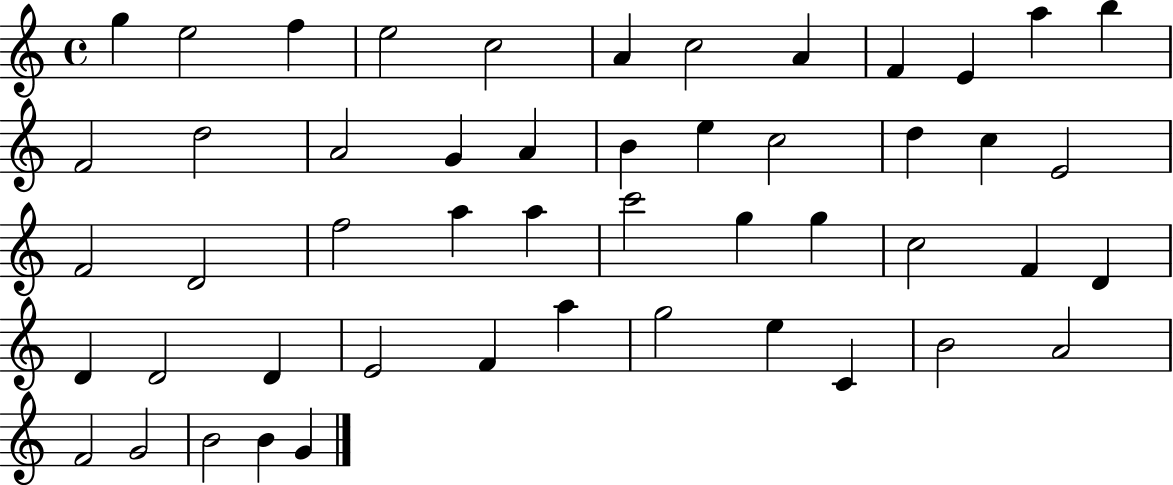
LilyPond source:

{
  \clef treble
  \time 4/4
  \defaultTimeSignature
  \key c \major
  g''4 e''2 f''4 | e''2 c''2 | a'4 c''2 a'4 | f'4 e'4 a''4 b''4 | \break f'2 d''2 | a'2 g'4 a'4 | b'4 e''4 c''2 | d''4 c''4 e'2 | \break f'2 d'2 | f''2 a''4 a''4 | c'''2 g''4 g''4 | c''2 f'4 d'4 | \break d'4 d'2 d'4 | e'2 f'4 a''4 | g''2 e''4 c'4 | b'2 a'2 | \break f'2 g'2 | b'2 b'4 g'4 | \bar "|."
}